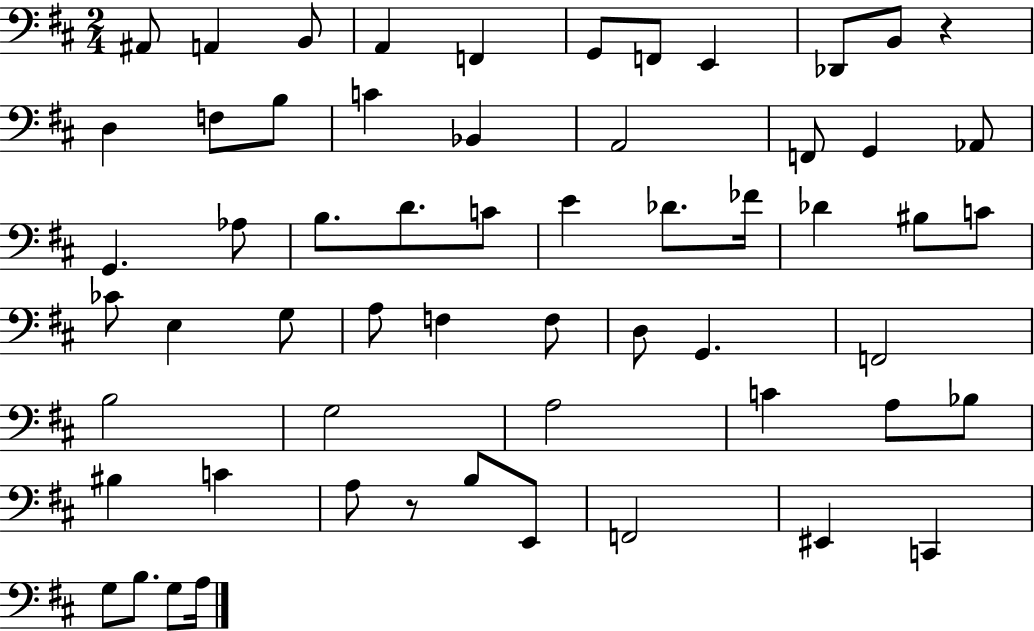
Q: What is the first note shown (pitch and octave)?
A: A#2